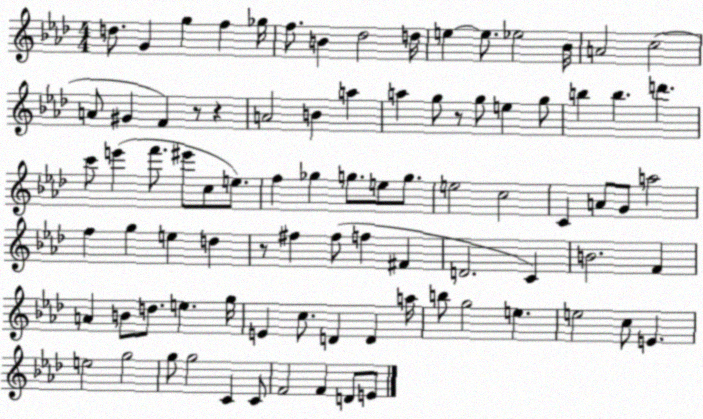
X:1
T:
M:4/4
L:1/8
K:Ab
=d3/2 G2 g2 f2 _g/2 | f3/2 =B2 d4 =d/2 | =e2- =e3/2 _e4 B/2 | =A4 (c4 |
=A ^G2 F2) z z2 | =A4 =B2 =a2 | =a2 g z g =e2 g | =b2 =b3 =d'3 |
c' (=e'2 f'3/2 ^e' c =e3/2) | f2 _g2 =g3/2 =e =g3/2 | =e4 c4 | C2 =A G =a4 |
f2 g2 =e2 =d2 | z ^f2 (^f =f2 ^F2 | =D6 C2) | =B6 F2 |
=A2 =B =d3/2 =e3 g/2 | =E2 c3/2 =D2 =D2 =a/2 | =b g4 =e3 | =e4 c =E3 |
=e4 g4 | g g4 C2 C | F4 F2 =D =E |]